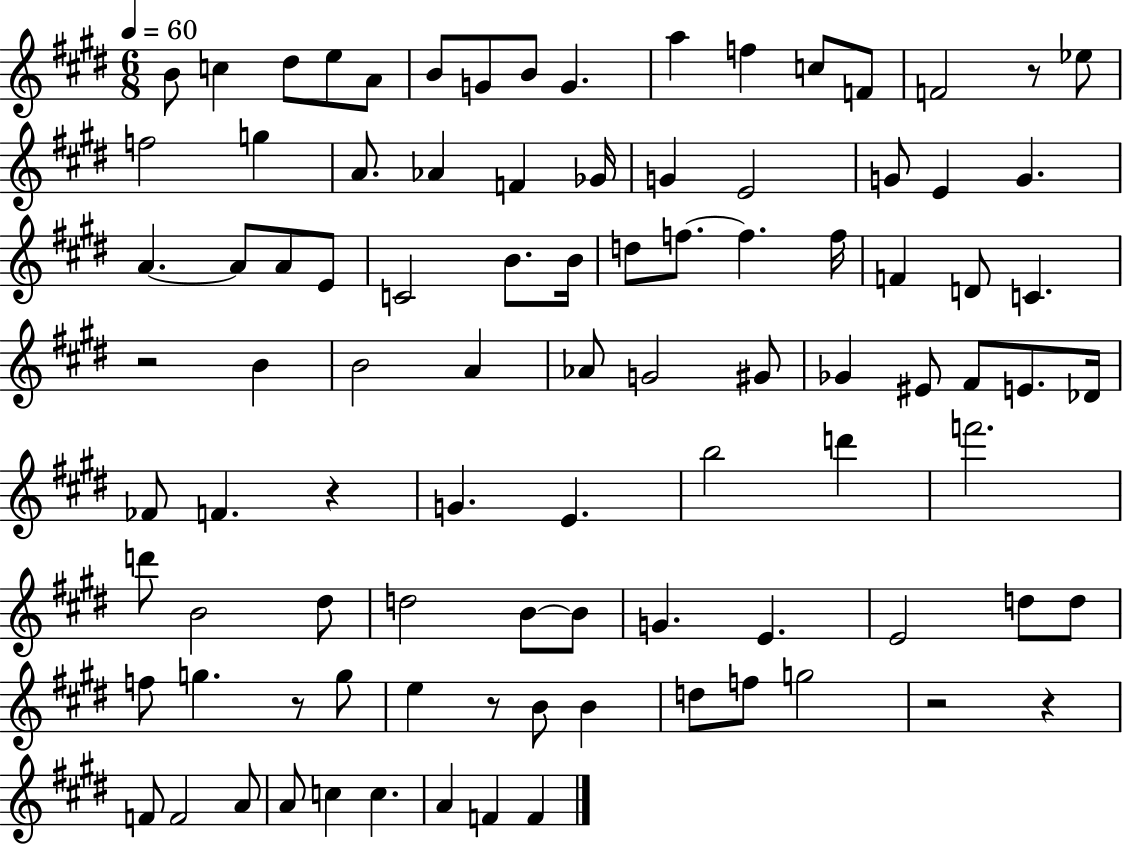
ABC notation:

X:1
T:
M:6/8
L:1/8
Q:1/4=60
K:E
B =c2 d e A | B =G B =G3 | a2 =f2 =c =F | =F4 z _e |
=f4 =g2 | A3/2 _A2 =F2 _G/2 | =G2 E4 | =G E2 =G3 |
A3- A A E | =C4 B3/2 B/2 | =d =f3/2- =f3 =f/2 | =F2 =D =C3 |
z4 B2 | B4 A2 | _A =G4 ^G | _G2 ^E F =E3/2 _D/2 |
_F =F3 z2 | =G3 E3 | b4 =d'2 | =f'6 |
=d' B4 ^d | =d4 B- B | =G3 E3 | E4 =d =d |
=f =g3 z =g | e2 z B B2 | =d =f =g4 | z4 z2 |
=F =F4 A | A =c2 =c3 | A2 =F2 =F2 |]